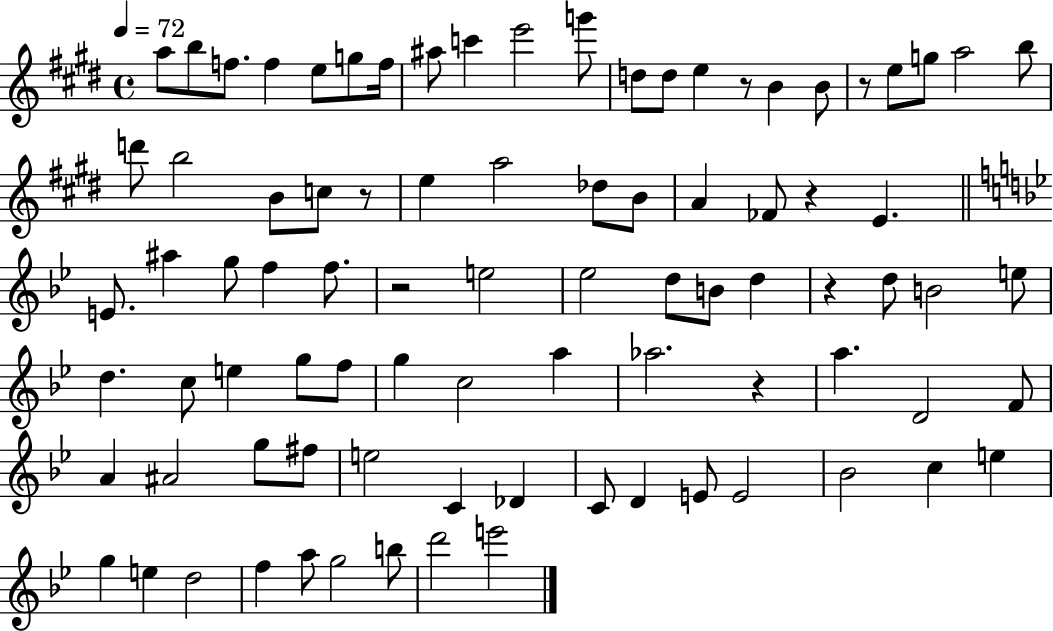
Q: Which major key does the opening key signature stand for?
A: E major